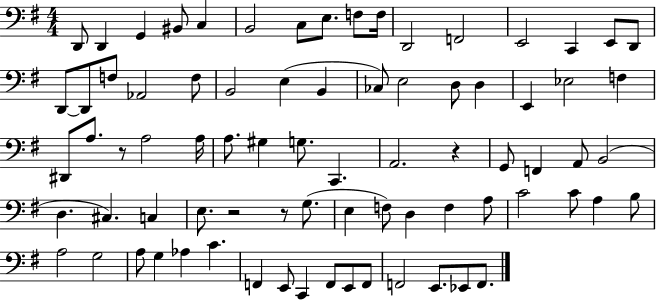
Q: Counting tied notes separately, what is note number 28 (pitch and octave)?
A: D3